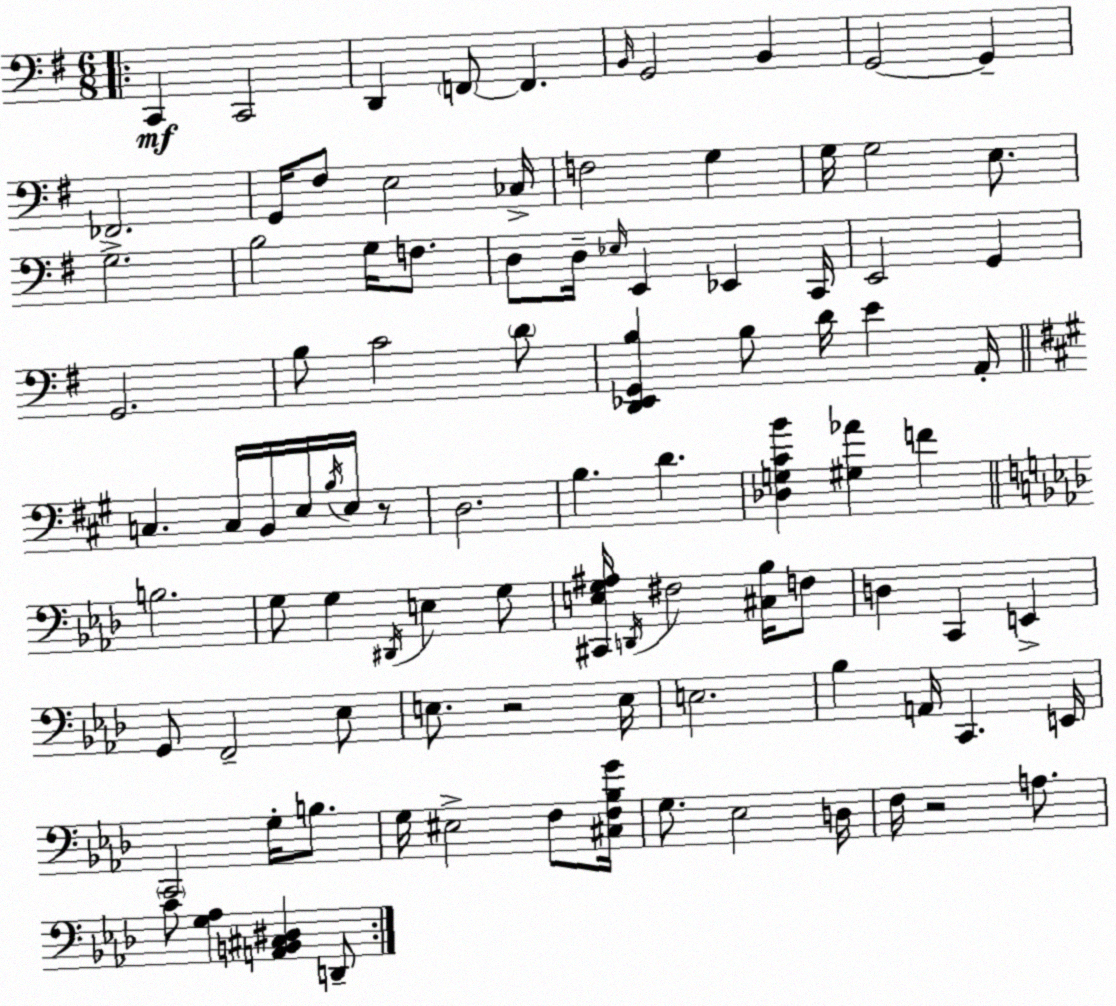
X:1
T:
M:6/8
L:1/8
K:Em clef=bass
|: !mf!C,,2 C,,4 | D,,2 =F,,- =F,,3 | {B,,/2} G,,4 B,,2 | G,,4- !tenuto!G,,2 |
_F,,6 | G,,/2 F, E,4 !accent!_C,/2 | =F,4 G,2 | G,/2 G,4 E,3/2 |
!accent!G,6 | B,4 G,/2 =F,3/2 | D, !tenuto!D,/2 {_E,/2} =E,,2 _E,,2 C,,/2 | E,,4 G,,2 |
G,,6 | B, C4 D | [D,,_E,,G,,B,]2 B, D/2 =E2 .A,,/2 ||
K:A clef=bass
=C,3 =C,/2 B,,/2 E,/2 {/B,/2} E,/2 z | D,6 | B,3 D3 | [_D,=G,CB]2 [^G,_A]2 =F2 ||
K:Ab clef=bass
=B,6 | G, G,2 {/^D,,/2} =E,2 G, | [^C,,=E,G,^A,]/2 {/=D,,/2} ^F,4 [^C,B,]/2 =F, | =D,2 C,,2 !accent!=E,,2 |
G,, !tenuto!F,,4 E, | =E,3/2 z4 =E,/2 | =E,6 | B,2 =A,,/2 C,,3 =E,,/2 |
C,,4 .G,/2 =B,3/2 | G,/2 !accent!^E,4 F, [^C,F,B,G]/2 | G,3/2 E,4 =D,/2 | F,/2 z4 =A,3/2 |
C [G,A,]2 [=A,,=B,,^C,^D,]2 !tenuto!=D,, :|